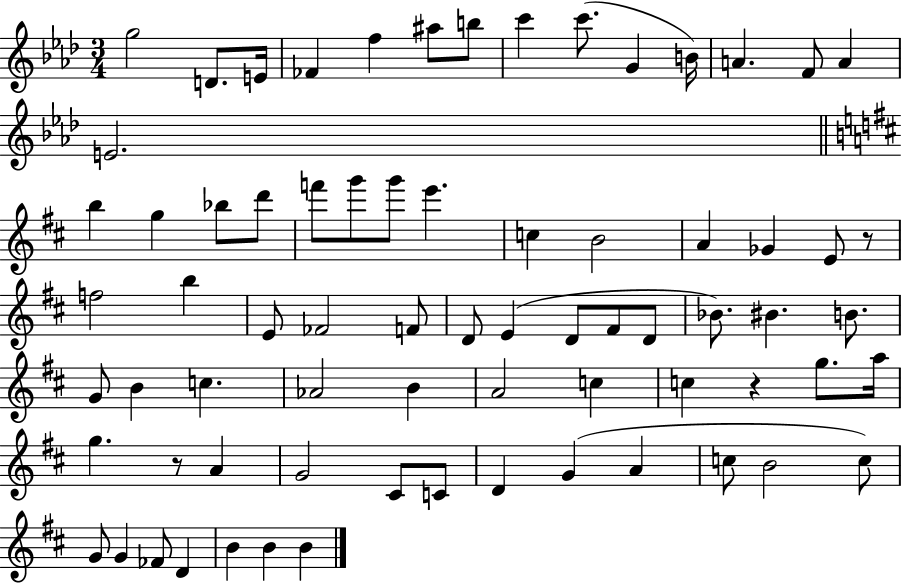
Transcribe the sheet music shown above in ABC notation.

X:1
T:
M:3/4
L:1/8
K:Ab
g4 =D3/2 =E/2 | _F2 =f2 ^a =b | c'2 (c'3/2 G2 =B/2) | =A3 F =A2 |
=E6 ||
K:D
b2 g2 _b d' | =f' g' g' e'3 | =c2 B4 | A2 _G2 E z |
=f4 b2 | E _F4 =F | D (E2 D F D | _B3/2) ^B3 =B3/2 |
G B2 =c3 | _A4 B2 | A4 =c2 | =c2 z2 g3/2 a/2 |
g3 z A2 | G4 C =C | D2 (G2 A2 | =c B4 =c) |
G G2 _F D2 | B2 B2 B2 |]